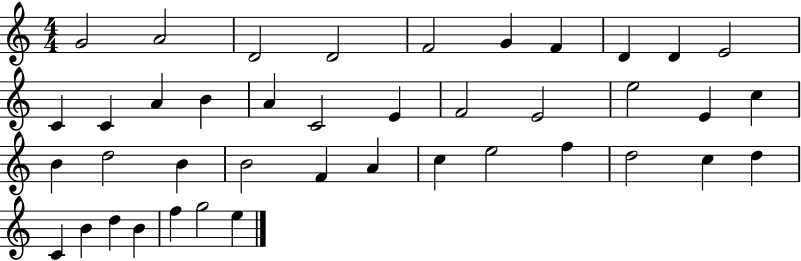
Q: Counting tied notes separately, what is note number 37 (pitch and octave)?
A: D5